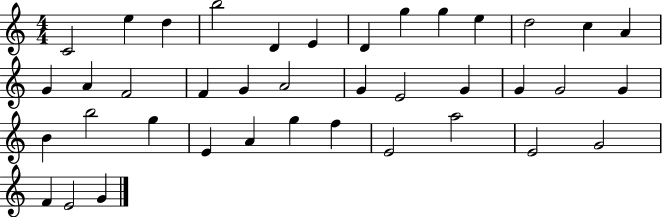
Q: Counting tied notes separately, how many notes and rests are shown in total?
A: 39